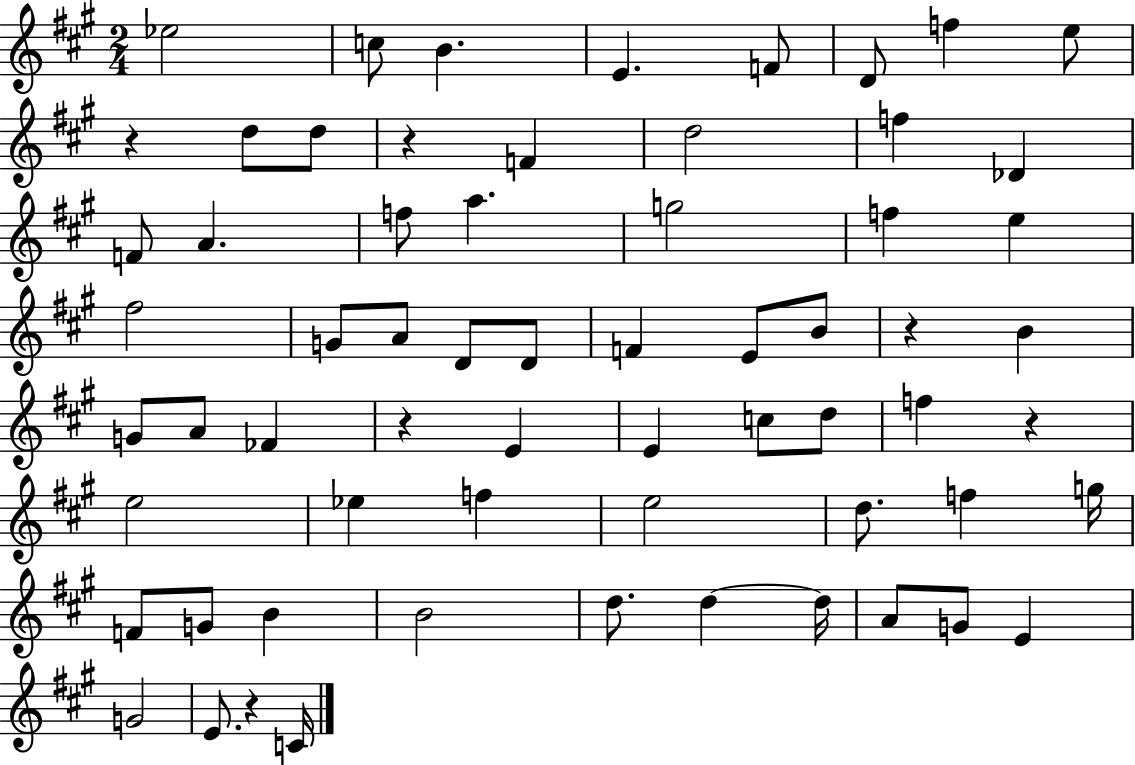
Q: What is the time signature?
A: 2/4